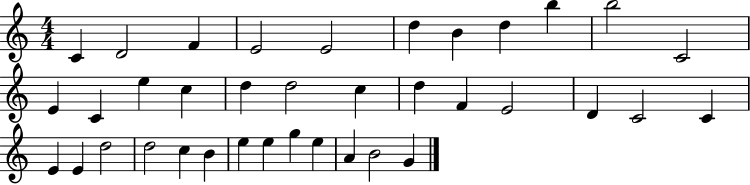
C4/q D4/h F4/q E4/h E4/h D5/q B4/q D5/q B5/q B5/h C4/h E4/q C4/q E5/q C5/q D5/q D5/h C5/q D5/q F4/q E4/h D4/q C4/h C4/q E4/q E4/q D5/h D5/h C5/q B4/q E5/q E5/q G5/q E5/q A4/q B4/h G4/q